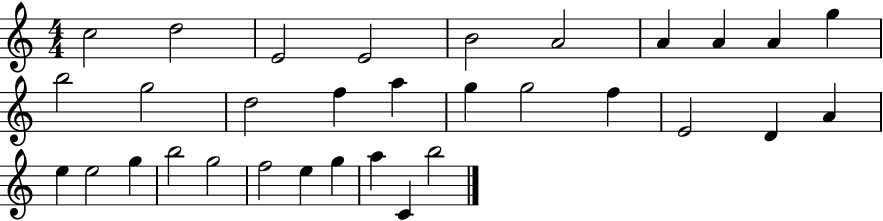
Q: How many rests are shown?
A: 0